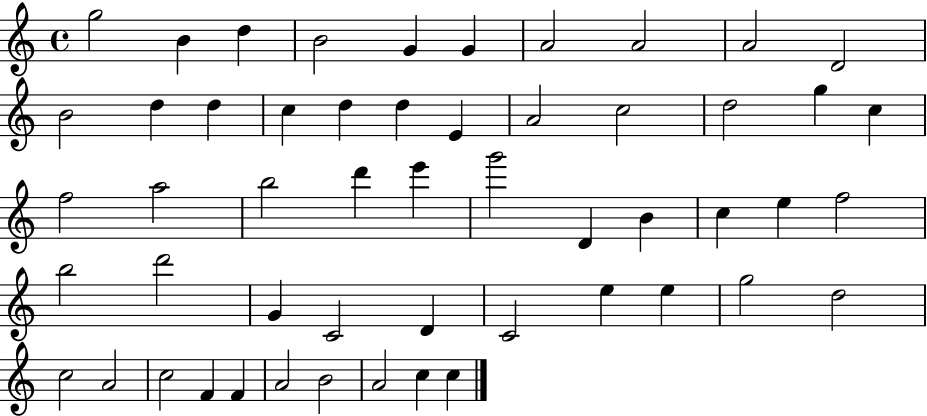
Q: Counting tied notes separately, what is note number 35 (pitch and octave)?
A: D6